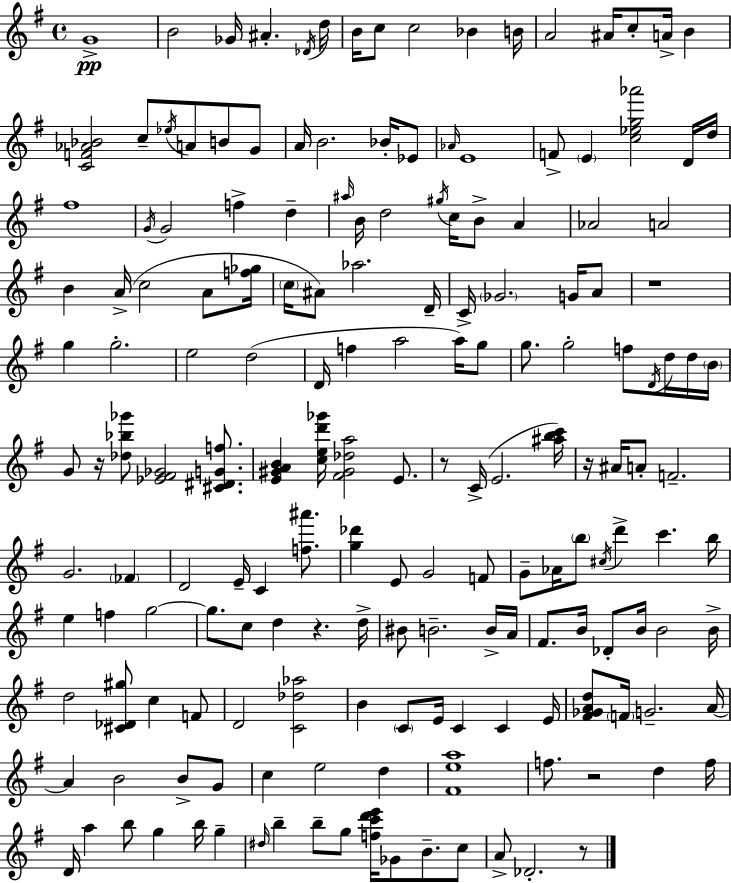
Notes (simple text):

G4/w B4/h Gb4/s A#4/q. {Db4/s} D5/s B4/s C5/e C5/h Bb4/q B4/s A4/h A#4/s C5/e A4/s B4/q [C4,F4,Ab4,Bb4]/h C5/e {Eb5/s} A4/e B4/e G4/e A4/s B4/h. Bb4/s Eb4/e {Ab4/s} E4/w F4/e E4/q [C5,Eb5,G5,Ab6]/h D4/s D5/s F#5/w {G4/s} G4/h F5/q D5/q {A#5/s} B4/s D5/h {G#5/s} C5/s B4/e A4/q Ab4/h A4/h B4/q A4/s C5/h A4/e [F5,Gb5]/s C5/s A#4/e Ab5/h. D4/s C4/s Gb4/h. G4/s A4/e R/w G5/q G5/h. E5/h D5/h D4/s F5/q A5/h A5/s G5/e G5/e. G5/h F5/e {D4/s} D5/s D5/s B4/s G4/e R/s [Db5,Bb5,Gb6]/e [Eb4,F#4,Gb4]/h [C#4,D#4,G4,F5]/e. [E4,G#4,A4,B4]/q [C5,E5,D6,Gb6]/s [F#4,G#4,Db5,A5]/h E4/e. R/e C4/s E4/h. [A#5,B5,C6]/s R/s A#4/s A4/e F4/h. G4/h. Fb4/q D4/h E4/s C4/q [F5,A#6]/e. [G5,Db6]/q E4/e G4/h F4/e G4/e Ab4/s B5/e {C#5/s} D6/q C6/q. B5/s E5/q F5/q G5/h G5/e. C5/e D5/q R/q. D5/s B#4/e B4/h. B4/s A4/s F#4/e. B4/s Db4/e B4/s B4/h B4/s D5/h [C#4,Db4,G#5]/e C5/q F4/e D4/h [C4,Db5,Ab5]/h B4/q C4/e E4/s C4/q C4/q E4/s [F#4,Gb4,A4,D5]/e F4/s G4/h. A4/s A4/q B4/h B4/e G4/e C5/q E5/h D5/q [F#4,E5,A5]/w F5/e. R/h D5/q F5/s D4/s A5/q B5/e G5/q B5/s G5/q {D#5/s} B5/q B5/e G5/e [F5,C6,D6,E6]/s Gb4/e B4/e. C5/e A4/e Db4/h. R/e